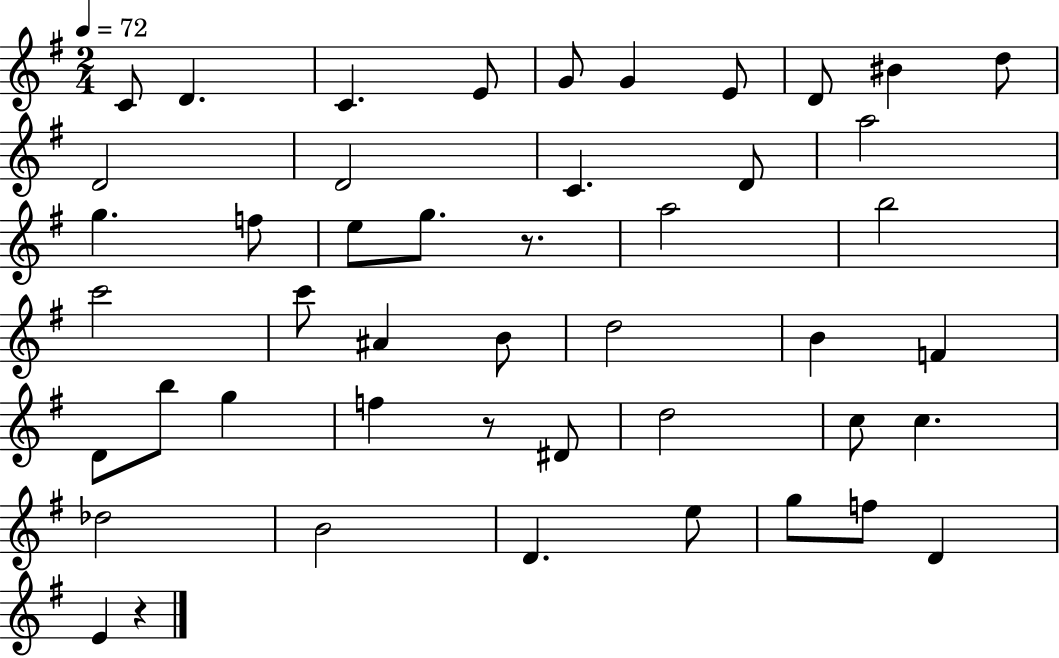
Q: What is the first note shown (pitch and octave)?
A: C4